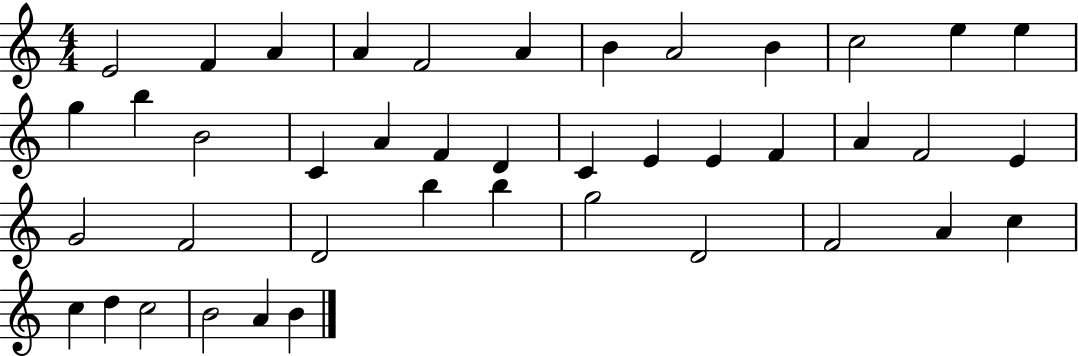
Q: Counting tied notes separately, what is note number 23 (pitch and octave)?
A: F4